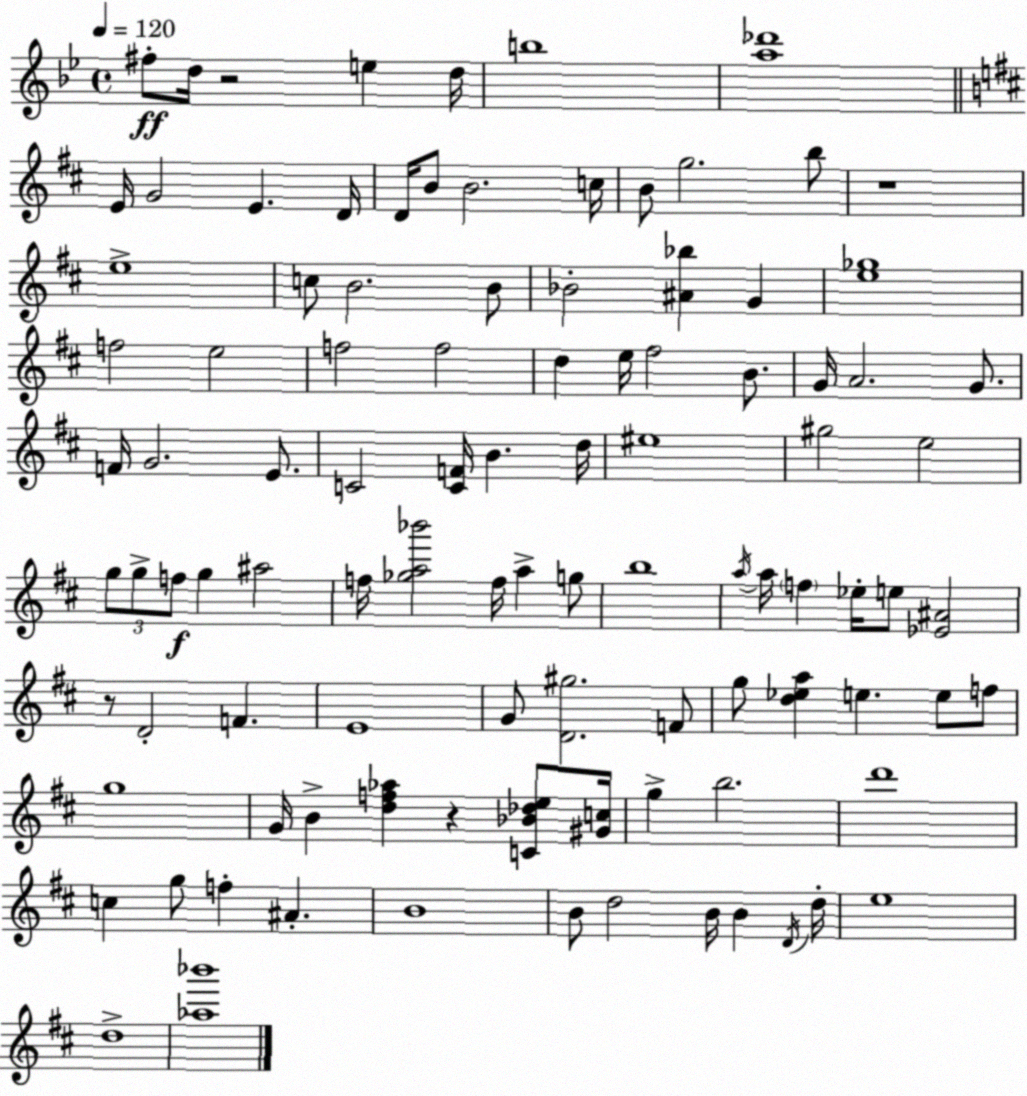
X:1
T:
M:C
L:1/8
Q:1/4=120
K:Gm
!ff!.^f d/2 z4 =e2 d/2 | =b8 | [a_d']8 ||
K:D
E/2 G4 E3 D/2 | D/2 B B6 =c/2 | B g6 b | z8 |
!accent!e8 | =c B6 B | ._B4 [^A_b]2 G2 | [e_g]8 |
=f4 e4 | =f4 =f4 | d2 e/2 f4 B3/2 | G/2 A6 G3/2 |
=F/2 G6 E3/2 | =C4 [=C=F]/2 B3 d/2 | ^e8 | ^g4 e4 |
(3g !accent!g !f!=f g2 ^a4 | =f/2 [_ga_b']4 =f/2 !accent!a2 =g | b8 | {/a/2} a/2 =f2 ._e/2 =e [_E^A]4 |
z .D4 =F3 | E8 | G [D^g]6 =F | g [d_ea]2 =e3 =e =f |
g8 | G/2 !accent!B2 [d=f_a]2 z2 [=C_B_de] [^G=c]/2 | !accent!g2 b6 | d'8 |
=c2 g .=f2 .^A3 | B8 | B d4 B/2 B2 {/D/2} .d/2 | e8 |
!accent!d8 | [_a_b']8 |]